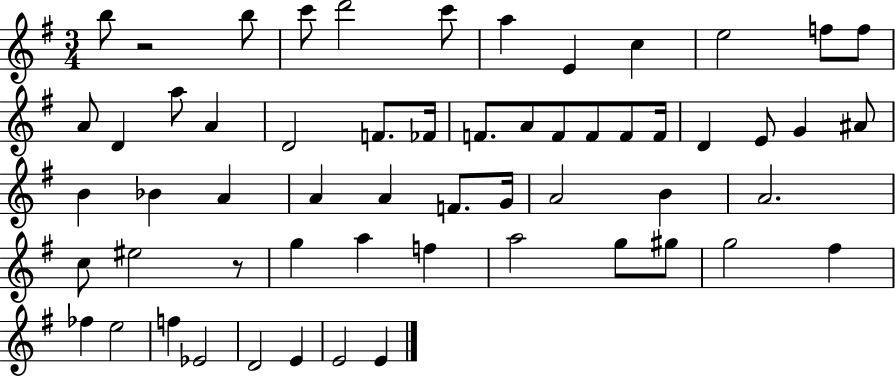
B5/e R/h B5/e C6/e D6/h C6/e A5/q E4/q C5/q E5/h F5/e F5/e A4/e D4/q A5/e A4/q D4/h F4/e. Fb4/s F4/e. A4/e F4/e F4/e F4/e F4/s D4/q E4/e G4/q A#4/e B4/q Bb4/q A4/q A4/q A4/q F4/e. G4/s A4/h B4/q A4/h. C5/e E#5/h R/e G5/q A5/q F5/q A5/h G5/e G#5/e G5/h F#5/q Fb5/q E5/h F5/q Eb4/h D4/h E4/q E4/h E4/q